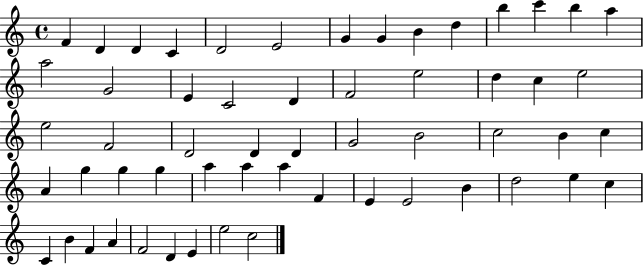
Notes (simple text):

F4/q D4/q D4/q C4/q D4/h E4/h G4/q G4/q B4/q D5/q B5/q C6/q B5/q A5/q A5/h G4/h E4/q C4/h D4/q F4/h E5/h D5/q C5/q E5/h E5/h F4/h D4/h D4/q D4/q G4/h B4/h C5/h B4/q C5/q A4/q G5/q G5/q G5/q A5/q A5/q A5/q F4/q E4/q E4/h B4/q D5/h E5/q C5/q C4/q B4/q F4/q A4/q F4/h D4/q E4/q E5/h C5/h